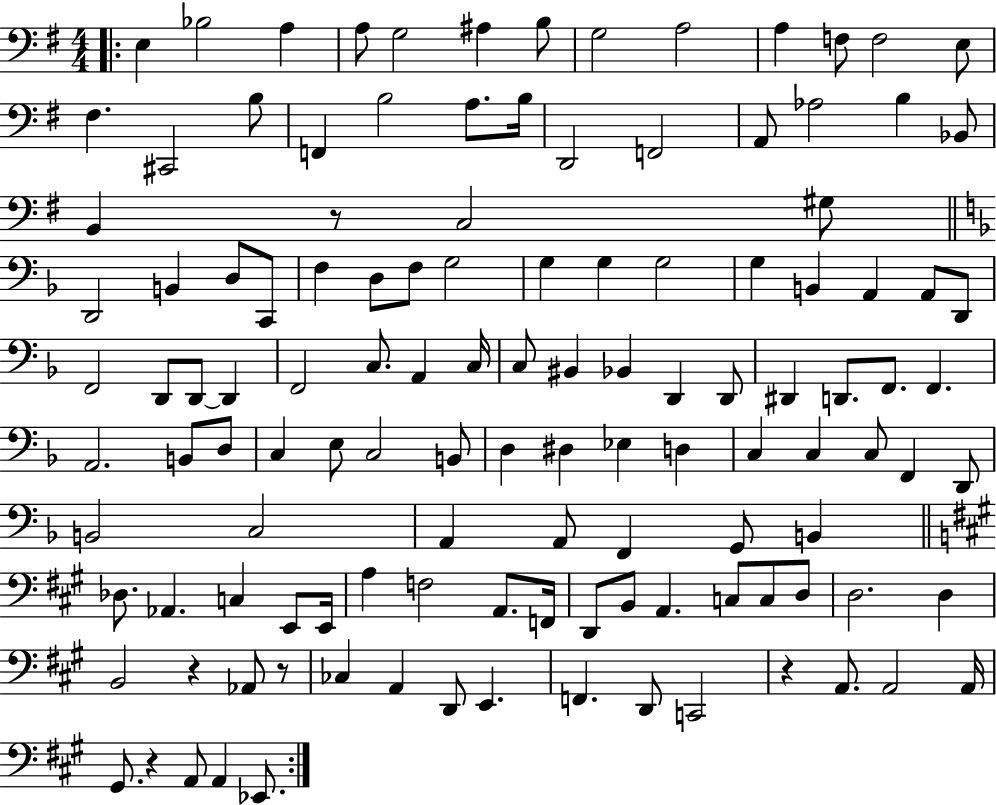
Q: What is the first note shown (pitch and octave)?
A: E3